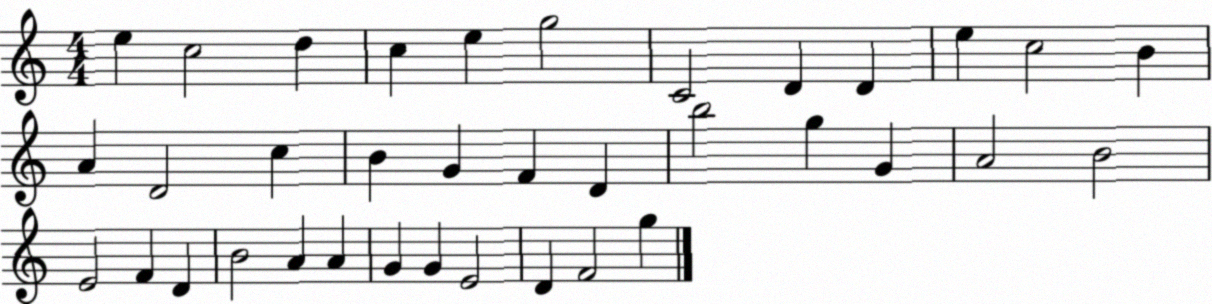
X:1
T:
M:4/4
L:1/8
K:C
e2 c4 d2 | c2 e2 g4 | C4 D2 D2 | e2 c4 B2 |
A2 D4 c2 | B2 G2 F2 D2 | b4 g2 G2 | A4 B4 |
E4 F2 D2 | B4 A2 A2 | G2 G2 E4 | D2 F4 g2 |]